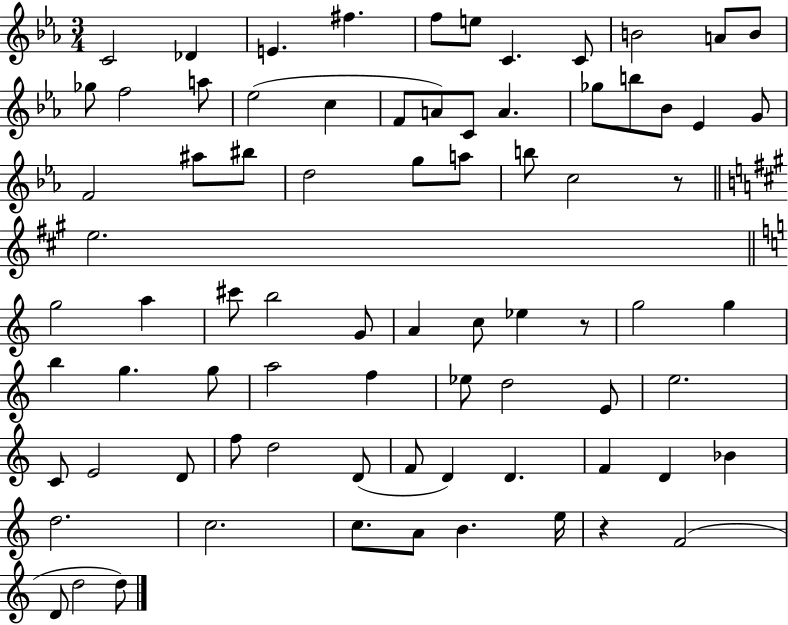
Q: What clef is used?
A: treble